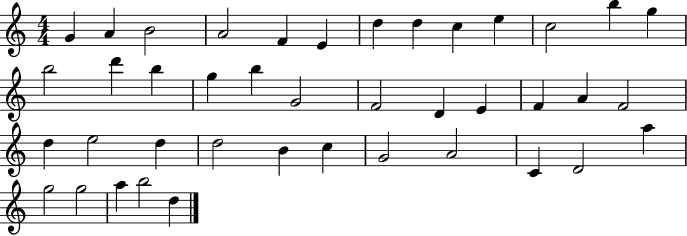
X:1
T:
M:4/4
L:1/8
K:C
G2 A2 B4 | A4 F2 E2 | d2 d2 c2 e2 | c4 b2 g2 |
b4 d'2 b2 | g2 b2 G4 | F4 D2 E2 | F2 A2 F4 |
d2 e4 d2 | d4 B2 c2 | G4 A4 | C2 D4 a2 |
g4 g4 | a2 b4 d2 |]